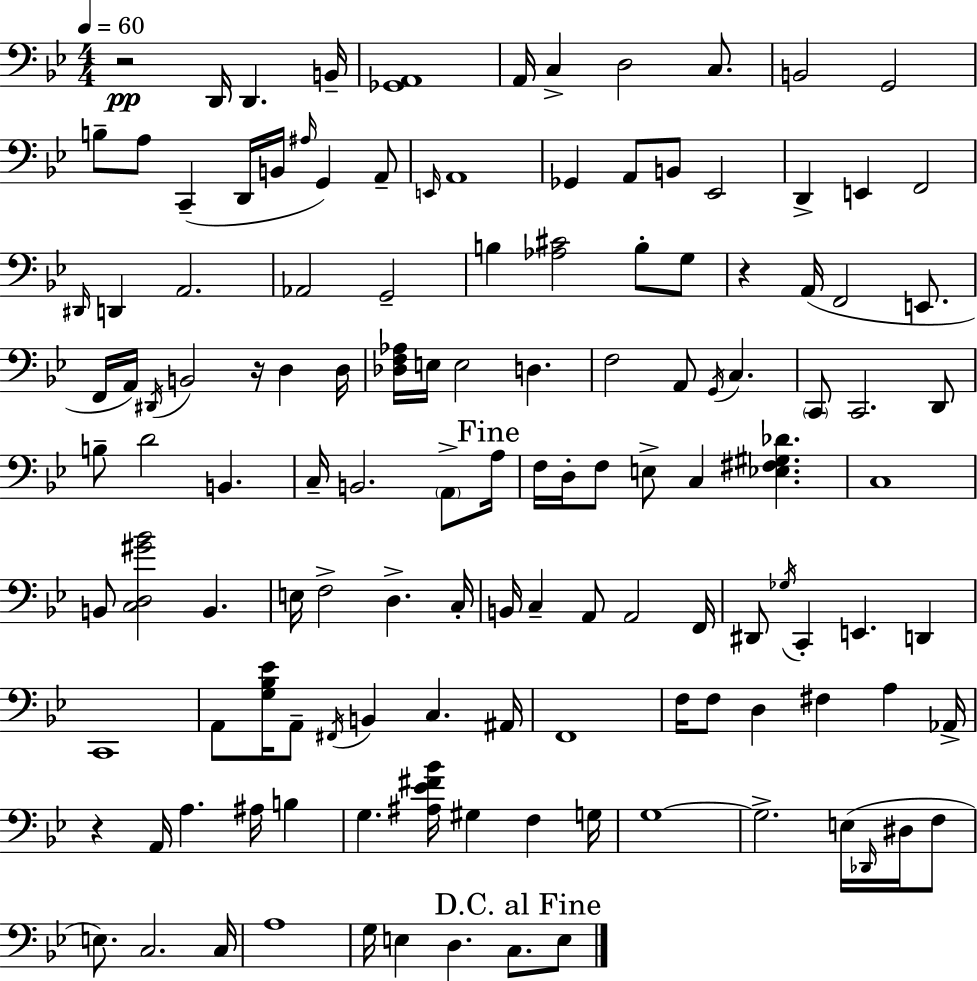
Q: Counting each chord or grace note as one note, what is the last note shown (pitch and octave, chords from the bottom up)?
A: E3